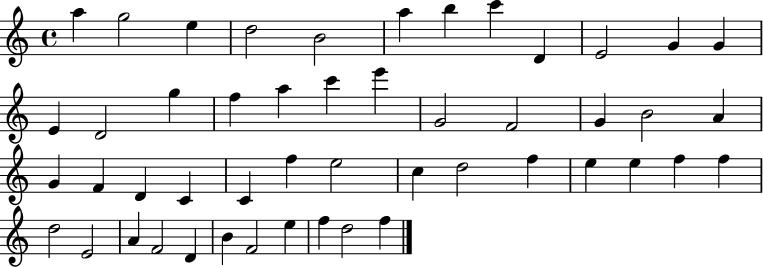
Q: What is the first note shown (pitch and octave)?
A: A5